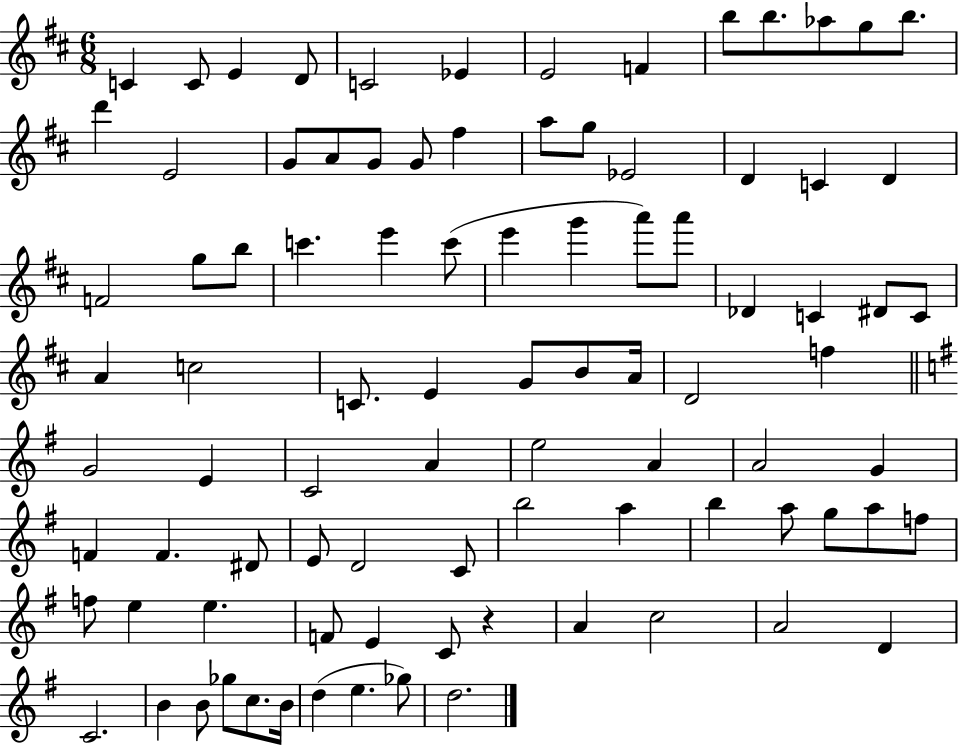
C4/q C4/e E4/q D4/e C4/h Eb4/q E4/h F4/q B5/e B5/e. Ab5/e G5/e B5/e. D6/q E4/h G4/e A4/e G4/e G4/e F#5/q A5/e G5/e Eb4/h D4/q C4/q D4/q F4/h G5/e B5/e C6/q. E6/q C6/e E6/q G6/q A6/e A6/e Db4/q C4/q D#4/e C4/e A4/q C5/h C4/e. E4/q G4/e B4/e A4/s D4/h F5/q G4/h E4/q C4/h A4/q E5/h A4/q A4/h G4/q F4/q F4/q. D#4/e E4/e D4/h C4/e B5/h A5/q B5/q A5/e G5/e A5/e F5/e F5/e E5/q E5/q. F4/e E4/q C4/e R/q A4/q C5/h A4/h D4/q C4/h. B4/q B4/e Gb5/e C5/e. B4/s D5/q E5/q. Gb5/e D5/h.